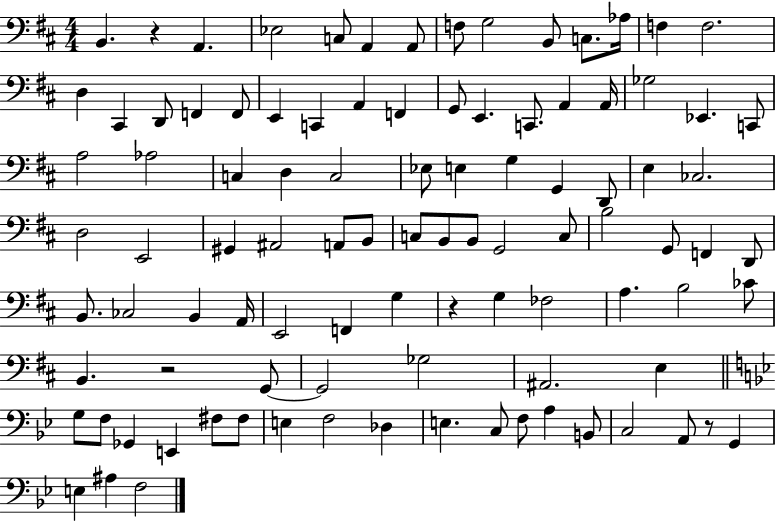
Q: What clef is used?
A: bass